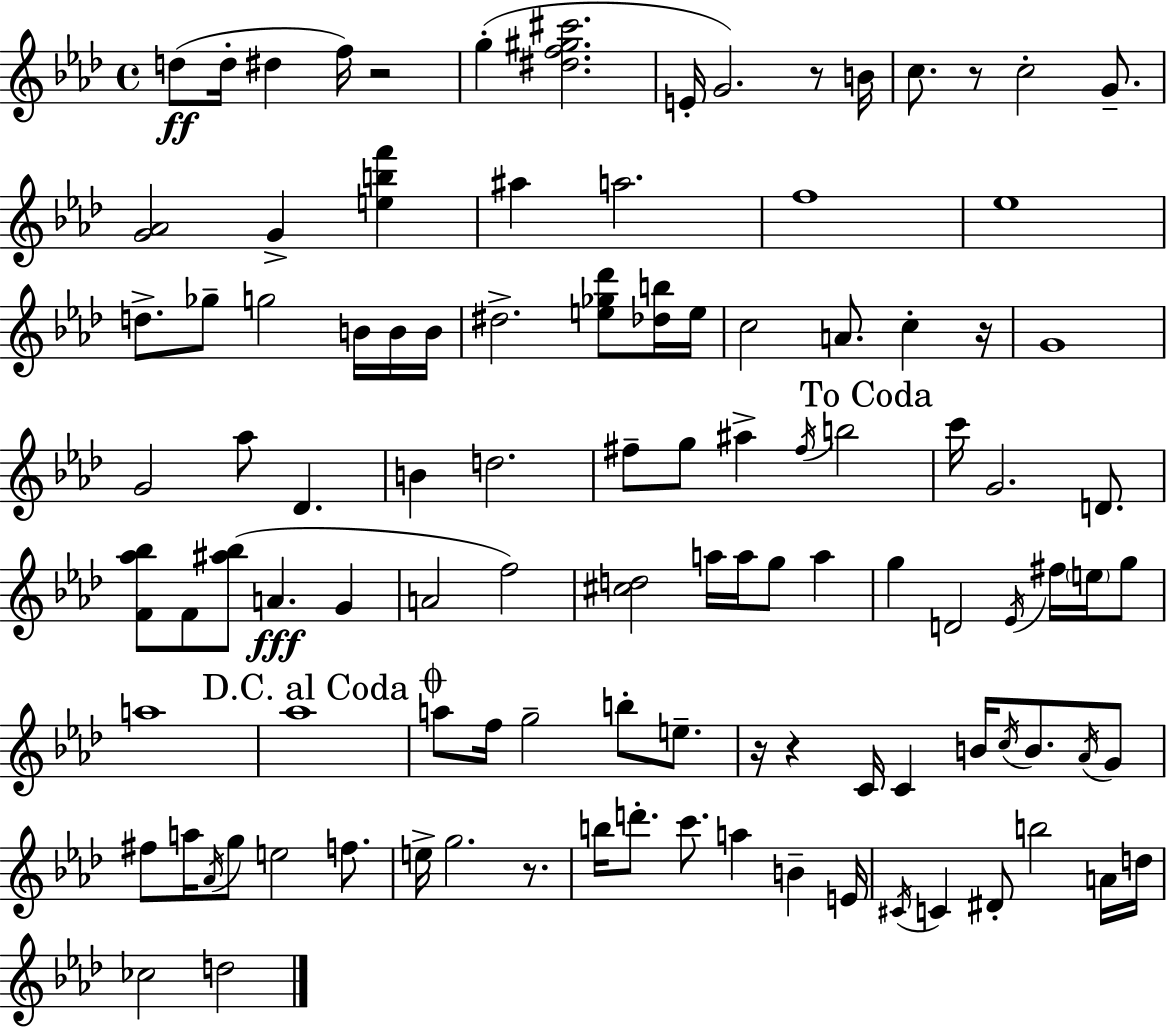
{
  \clef treble
  \time 4/4
  \defaultTimeSignature
  \key f \minor
  d''8(\ff d''16-. dis''4 f''16) r2 | g''4-.( <dis'' f'' gis'' cis'''>2. | e'16-. g'2.) r8 b'16 | c''8. r8 c''2-. g'8.-- | \break <g' aes'>2 g'4-> <e'' b'' f'''>4 | ais''4 a''2. | f''1 | ees''1 | \break d''8.-> ges''8-- g''2 b'16 b'16 b'16 | dis''2.-> <e'' ges'' des'''>8 <des'' b''>16 e''16 | c''2 a'8. c''4-. r16 | g'1 | \break g'2 aes''8 des'4. | b'4 d''2. | fis''8-- g''8 ais''4-> \acciaccatura { fis''16 } b''2 | \once \override Score.RehearsalMark.break-visibility = #begin-of-line-invisible \once \override Score.RehearsalMark.self-alignment-X = #RIGHT \mark "To Coda" c'''16 g'2. d'8. | \break <f' aes'' bes''>8 f'8 <ais'' bes''>8( a'4.\fff g'4 | a'2 f''2) | <cis'' d''>2 a''16 a''16 g''8 a''4 | g''4 d'2 \acciaccatura { ees'16 } fis''16 \parenthesize e''16 g''8 | \break a''1 | aes''1 | \once \override Score.RehearsalMark.break-visibility = #begin-of-line-invisible \once \override Score.RehearsalMark.self-alignment-X = #RIGHT \mark "D.C. al Coda" <>^\markup { \musicglyph "scripts.coda" } a''8 f''16 g''2-- b''8-. e''8.-- | r16 r4 c'16 c'4 b'16 \acciaccatura { c''16 } b'8. \acciaccatura { aes'16 } g'8 | \break fis''8 a''16 \acciaccatura { aes'16 } g''8 e''2 f''8. | e''16-> g''2. r8. | b''16 d'''8.-. c'''8. a''4 b'4-- e'16 | \acciaccatura { cis'16 } c'4 dis'8-. b''2 a'16 d''16 | \break ces''2 d''2 | \bar "|."
}